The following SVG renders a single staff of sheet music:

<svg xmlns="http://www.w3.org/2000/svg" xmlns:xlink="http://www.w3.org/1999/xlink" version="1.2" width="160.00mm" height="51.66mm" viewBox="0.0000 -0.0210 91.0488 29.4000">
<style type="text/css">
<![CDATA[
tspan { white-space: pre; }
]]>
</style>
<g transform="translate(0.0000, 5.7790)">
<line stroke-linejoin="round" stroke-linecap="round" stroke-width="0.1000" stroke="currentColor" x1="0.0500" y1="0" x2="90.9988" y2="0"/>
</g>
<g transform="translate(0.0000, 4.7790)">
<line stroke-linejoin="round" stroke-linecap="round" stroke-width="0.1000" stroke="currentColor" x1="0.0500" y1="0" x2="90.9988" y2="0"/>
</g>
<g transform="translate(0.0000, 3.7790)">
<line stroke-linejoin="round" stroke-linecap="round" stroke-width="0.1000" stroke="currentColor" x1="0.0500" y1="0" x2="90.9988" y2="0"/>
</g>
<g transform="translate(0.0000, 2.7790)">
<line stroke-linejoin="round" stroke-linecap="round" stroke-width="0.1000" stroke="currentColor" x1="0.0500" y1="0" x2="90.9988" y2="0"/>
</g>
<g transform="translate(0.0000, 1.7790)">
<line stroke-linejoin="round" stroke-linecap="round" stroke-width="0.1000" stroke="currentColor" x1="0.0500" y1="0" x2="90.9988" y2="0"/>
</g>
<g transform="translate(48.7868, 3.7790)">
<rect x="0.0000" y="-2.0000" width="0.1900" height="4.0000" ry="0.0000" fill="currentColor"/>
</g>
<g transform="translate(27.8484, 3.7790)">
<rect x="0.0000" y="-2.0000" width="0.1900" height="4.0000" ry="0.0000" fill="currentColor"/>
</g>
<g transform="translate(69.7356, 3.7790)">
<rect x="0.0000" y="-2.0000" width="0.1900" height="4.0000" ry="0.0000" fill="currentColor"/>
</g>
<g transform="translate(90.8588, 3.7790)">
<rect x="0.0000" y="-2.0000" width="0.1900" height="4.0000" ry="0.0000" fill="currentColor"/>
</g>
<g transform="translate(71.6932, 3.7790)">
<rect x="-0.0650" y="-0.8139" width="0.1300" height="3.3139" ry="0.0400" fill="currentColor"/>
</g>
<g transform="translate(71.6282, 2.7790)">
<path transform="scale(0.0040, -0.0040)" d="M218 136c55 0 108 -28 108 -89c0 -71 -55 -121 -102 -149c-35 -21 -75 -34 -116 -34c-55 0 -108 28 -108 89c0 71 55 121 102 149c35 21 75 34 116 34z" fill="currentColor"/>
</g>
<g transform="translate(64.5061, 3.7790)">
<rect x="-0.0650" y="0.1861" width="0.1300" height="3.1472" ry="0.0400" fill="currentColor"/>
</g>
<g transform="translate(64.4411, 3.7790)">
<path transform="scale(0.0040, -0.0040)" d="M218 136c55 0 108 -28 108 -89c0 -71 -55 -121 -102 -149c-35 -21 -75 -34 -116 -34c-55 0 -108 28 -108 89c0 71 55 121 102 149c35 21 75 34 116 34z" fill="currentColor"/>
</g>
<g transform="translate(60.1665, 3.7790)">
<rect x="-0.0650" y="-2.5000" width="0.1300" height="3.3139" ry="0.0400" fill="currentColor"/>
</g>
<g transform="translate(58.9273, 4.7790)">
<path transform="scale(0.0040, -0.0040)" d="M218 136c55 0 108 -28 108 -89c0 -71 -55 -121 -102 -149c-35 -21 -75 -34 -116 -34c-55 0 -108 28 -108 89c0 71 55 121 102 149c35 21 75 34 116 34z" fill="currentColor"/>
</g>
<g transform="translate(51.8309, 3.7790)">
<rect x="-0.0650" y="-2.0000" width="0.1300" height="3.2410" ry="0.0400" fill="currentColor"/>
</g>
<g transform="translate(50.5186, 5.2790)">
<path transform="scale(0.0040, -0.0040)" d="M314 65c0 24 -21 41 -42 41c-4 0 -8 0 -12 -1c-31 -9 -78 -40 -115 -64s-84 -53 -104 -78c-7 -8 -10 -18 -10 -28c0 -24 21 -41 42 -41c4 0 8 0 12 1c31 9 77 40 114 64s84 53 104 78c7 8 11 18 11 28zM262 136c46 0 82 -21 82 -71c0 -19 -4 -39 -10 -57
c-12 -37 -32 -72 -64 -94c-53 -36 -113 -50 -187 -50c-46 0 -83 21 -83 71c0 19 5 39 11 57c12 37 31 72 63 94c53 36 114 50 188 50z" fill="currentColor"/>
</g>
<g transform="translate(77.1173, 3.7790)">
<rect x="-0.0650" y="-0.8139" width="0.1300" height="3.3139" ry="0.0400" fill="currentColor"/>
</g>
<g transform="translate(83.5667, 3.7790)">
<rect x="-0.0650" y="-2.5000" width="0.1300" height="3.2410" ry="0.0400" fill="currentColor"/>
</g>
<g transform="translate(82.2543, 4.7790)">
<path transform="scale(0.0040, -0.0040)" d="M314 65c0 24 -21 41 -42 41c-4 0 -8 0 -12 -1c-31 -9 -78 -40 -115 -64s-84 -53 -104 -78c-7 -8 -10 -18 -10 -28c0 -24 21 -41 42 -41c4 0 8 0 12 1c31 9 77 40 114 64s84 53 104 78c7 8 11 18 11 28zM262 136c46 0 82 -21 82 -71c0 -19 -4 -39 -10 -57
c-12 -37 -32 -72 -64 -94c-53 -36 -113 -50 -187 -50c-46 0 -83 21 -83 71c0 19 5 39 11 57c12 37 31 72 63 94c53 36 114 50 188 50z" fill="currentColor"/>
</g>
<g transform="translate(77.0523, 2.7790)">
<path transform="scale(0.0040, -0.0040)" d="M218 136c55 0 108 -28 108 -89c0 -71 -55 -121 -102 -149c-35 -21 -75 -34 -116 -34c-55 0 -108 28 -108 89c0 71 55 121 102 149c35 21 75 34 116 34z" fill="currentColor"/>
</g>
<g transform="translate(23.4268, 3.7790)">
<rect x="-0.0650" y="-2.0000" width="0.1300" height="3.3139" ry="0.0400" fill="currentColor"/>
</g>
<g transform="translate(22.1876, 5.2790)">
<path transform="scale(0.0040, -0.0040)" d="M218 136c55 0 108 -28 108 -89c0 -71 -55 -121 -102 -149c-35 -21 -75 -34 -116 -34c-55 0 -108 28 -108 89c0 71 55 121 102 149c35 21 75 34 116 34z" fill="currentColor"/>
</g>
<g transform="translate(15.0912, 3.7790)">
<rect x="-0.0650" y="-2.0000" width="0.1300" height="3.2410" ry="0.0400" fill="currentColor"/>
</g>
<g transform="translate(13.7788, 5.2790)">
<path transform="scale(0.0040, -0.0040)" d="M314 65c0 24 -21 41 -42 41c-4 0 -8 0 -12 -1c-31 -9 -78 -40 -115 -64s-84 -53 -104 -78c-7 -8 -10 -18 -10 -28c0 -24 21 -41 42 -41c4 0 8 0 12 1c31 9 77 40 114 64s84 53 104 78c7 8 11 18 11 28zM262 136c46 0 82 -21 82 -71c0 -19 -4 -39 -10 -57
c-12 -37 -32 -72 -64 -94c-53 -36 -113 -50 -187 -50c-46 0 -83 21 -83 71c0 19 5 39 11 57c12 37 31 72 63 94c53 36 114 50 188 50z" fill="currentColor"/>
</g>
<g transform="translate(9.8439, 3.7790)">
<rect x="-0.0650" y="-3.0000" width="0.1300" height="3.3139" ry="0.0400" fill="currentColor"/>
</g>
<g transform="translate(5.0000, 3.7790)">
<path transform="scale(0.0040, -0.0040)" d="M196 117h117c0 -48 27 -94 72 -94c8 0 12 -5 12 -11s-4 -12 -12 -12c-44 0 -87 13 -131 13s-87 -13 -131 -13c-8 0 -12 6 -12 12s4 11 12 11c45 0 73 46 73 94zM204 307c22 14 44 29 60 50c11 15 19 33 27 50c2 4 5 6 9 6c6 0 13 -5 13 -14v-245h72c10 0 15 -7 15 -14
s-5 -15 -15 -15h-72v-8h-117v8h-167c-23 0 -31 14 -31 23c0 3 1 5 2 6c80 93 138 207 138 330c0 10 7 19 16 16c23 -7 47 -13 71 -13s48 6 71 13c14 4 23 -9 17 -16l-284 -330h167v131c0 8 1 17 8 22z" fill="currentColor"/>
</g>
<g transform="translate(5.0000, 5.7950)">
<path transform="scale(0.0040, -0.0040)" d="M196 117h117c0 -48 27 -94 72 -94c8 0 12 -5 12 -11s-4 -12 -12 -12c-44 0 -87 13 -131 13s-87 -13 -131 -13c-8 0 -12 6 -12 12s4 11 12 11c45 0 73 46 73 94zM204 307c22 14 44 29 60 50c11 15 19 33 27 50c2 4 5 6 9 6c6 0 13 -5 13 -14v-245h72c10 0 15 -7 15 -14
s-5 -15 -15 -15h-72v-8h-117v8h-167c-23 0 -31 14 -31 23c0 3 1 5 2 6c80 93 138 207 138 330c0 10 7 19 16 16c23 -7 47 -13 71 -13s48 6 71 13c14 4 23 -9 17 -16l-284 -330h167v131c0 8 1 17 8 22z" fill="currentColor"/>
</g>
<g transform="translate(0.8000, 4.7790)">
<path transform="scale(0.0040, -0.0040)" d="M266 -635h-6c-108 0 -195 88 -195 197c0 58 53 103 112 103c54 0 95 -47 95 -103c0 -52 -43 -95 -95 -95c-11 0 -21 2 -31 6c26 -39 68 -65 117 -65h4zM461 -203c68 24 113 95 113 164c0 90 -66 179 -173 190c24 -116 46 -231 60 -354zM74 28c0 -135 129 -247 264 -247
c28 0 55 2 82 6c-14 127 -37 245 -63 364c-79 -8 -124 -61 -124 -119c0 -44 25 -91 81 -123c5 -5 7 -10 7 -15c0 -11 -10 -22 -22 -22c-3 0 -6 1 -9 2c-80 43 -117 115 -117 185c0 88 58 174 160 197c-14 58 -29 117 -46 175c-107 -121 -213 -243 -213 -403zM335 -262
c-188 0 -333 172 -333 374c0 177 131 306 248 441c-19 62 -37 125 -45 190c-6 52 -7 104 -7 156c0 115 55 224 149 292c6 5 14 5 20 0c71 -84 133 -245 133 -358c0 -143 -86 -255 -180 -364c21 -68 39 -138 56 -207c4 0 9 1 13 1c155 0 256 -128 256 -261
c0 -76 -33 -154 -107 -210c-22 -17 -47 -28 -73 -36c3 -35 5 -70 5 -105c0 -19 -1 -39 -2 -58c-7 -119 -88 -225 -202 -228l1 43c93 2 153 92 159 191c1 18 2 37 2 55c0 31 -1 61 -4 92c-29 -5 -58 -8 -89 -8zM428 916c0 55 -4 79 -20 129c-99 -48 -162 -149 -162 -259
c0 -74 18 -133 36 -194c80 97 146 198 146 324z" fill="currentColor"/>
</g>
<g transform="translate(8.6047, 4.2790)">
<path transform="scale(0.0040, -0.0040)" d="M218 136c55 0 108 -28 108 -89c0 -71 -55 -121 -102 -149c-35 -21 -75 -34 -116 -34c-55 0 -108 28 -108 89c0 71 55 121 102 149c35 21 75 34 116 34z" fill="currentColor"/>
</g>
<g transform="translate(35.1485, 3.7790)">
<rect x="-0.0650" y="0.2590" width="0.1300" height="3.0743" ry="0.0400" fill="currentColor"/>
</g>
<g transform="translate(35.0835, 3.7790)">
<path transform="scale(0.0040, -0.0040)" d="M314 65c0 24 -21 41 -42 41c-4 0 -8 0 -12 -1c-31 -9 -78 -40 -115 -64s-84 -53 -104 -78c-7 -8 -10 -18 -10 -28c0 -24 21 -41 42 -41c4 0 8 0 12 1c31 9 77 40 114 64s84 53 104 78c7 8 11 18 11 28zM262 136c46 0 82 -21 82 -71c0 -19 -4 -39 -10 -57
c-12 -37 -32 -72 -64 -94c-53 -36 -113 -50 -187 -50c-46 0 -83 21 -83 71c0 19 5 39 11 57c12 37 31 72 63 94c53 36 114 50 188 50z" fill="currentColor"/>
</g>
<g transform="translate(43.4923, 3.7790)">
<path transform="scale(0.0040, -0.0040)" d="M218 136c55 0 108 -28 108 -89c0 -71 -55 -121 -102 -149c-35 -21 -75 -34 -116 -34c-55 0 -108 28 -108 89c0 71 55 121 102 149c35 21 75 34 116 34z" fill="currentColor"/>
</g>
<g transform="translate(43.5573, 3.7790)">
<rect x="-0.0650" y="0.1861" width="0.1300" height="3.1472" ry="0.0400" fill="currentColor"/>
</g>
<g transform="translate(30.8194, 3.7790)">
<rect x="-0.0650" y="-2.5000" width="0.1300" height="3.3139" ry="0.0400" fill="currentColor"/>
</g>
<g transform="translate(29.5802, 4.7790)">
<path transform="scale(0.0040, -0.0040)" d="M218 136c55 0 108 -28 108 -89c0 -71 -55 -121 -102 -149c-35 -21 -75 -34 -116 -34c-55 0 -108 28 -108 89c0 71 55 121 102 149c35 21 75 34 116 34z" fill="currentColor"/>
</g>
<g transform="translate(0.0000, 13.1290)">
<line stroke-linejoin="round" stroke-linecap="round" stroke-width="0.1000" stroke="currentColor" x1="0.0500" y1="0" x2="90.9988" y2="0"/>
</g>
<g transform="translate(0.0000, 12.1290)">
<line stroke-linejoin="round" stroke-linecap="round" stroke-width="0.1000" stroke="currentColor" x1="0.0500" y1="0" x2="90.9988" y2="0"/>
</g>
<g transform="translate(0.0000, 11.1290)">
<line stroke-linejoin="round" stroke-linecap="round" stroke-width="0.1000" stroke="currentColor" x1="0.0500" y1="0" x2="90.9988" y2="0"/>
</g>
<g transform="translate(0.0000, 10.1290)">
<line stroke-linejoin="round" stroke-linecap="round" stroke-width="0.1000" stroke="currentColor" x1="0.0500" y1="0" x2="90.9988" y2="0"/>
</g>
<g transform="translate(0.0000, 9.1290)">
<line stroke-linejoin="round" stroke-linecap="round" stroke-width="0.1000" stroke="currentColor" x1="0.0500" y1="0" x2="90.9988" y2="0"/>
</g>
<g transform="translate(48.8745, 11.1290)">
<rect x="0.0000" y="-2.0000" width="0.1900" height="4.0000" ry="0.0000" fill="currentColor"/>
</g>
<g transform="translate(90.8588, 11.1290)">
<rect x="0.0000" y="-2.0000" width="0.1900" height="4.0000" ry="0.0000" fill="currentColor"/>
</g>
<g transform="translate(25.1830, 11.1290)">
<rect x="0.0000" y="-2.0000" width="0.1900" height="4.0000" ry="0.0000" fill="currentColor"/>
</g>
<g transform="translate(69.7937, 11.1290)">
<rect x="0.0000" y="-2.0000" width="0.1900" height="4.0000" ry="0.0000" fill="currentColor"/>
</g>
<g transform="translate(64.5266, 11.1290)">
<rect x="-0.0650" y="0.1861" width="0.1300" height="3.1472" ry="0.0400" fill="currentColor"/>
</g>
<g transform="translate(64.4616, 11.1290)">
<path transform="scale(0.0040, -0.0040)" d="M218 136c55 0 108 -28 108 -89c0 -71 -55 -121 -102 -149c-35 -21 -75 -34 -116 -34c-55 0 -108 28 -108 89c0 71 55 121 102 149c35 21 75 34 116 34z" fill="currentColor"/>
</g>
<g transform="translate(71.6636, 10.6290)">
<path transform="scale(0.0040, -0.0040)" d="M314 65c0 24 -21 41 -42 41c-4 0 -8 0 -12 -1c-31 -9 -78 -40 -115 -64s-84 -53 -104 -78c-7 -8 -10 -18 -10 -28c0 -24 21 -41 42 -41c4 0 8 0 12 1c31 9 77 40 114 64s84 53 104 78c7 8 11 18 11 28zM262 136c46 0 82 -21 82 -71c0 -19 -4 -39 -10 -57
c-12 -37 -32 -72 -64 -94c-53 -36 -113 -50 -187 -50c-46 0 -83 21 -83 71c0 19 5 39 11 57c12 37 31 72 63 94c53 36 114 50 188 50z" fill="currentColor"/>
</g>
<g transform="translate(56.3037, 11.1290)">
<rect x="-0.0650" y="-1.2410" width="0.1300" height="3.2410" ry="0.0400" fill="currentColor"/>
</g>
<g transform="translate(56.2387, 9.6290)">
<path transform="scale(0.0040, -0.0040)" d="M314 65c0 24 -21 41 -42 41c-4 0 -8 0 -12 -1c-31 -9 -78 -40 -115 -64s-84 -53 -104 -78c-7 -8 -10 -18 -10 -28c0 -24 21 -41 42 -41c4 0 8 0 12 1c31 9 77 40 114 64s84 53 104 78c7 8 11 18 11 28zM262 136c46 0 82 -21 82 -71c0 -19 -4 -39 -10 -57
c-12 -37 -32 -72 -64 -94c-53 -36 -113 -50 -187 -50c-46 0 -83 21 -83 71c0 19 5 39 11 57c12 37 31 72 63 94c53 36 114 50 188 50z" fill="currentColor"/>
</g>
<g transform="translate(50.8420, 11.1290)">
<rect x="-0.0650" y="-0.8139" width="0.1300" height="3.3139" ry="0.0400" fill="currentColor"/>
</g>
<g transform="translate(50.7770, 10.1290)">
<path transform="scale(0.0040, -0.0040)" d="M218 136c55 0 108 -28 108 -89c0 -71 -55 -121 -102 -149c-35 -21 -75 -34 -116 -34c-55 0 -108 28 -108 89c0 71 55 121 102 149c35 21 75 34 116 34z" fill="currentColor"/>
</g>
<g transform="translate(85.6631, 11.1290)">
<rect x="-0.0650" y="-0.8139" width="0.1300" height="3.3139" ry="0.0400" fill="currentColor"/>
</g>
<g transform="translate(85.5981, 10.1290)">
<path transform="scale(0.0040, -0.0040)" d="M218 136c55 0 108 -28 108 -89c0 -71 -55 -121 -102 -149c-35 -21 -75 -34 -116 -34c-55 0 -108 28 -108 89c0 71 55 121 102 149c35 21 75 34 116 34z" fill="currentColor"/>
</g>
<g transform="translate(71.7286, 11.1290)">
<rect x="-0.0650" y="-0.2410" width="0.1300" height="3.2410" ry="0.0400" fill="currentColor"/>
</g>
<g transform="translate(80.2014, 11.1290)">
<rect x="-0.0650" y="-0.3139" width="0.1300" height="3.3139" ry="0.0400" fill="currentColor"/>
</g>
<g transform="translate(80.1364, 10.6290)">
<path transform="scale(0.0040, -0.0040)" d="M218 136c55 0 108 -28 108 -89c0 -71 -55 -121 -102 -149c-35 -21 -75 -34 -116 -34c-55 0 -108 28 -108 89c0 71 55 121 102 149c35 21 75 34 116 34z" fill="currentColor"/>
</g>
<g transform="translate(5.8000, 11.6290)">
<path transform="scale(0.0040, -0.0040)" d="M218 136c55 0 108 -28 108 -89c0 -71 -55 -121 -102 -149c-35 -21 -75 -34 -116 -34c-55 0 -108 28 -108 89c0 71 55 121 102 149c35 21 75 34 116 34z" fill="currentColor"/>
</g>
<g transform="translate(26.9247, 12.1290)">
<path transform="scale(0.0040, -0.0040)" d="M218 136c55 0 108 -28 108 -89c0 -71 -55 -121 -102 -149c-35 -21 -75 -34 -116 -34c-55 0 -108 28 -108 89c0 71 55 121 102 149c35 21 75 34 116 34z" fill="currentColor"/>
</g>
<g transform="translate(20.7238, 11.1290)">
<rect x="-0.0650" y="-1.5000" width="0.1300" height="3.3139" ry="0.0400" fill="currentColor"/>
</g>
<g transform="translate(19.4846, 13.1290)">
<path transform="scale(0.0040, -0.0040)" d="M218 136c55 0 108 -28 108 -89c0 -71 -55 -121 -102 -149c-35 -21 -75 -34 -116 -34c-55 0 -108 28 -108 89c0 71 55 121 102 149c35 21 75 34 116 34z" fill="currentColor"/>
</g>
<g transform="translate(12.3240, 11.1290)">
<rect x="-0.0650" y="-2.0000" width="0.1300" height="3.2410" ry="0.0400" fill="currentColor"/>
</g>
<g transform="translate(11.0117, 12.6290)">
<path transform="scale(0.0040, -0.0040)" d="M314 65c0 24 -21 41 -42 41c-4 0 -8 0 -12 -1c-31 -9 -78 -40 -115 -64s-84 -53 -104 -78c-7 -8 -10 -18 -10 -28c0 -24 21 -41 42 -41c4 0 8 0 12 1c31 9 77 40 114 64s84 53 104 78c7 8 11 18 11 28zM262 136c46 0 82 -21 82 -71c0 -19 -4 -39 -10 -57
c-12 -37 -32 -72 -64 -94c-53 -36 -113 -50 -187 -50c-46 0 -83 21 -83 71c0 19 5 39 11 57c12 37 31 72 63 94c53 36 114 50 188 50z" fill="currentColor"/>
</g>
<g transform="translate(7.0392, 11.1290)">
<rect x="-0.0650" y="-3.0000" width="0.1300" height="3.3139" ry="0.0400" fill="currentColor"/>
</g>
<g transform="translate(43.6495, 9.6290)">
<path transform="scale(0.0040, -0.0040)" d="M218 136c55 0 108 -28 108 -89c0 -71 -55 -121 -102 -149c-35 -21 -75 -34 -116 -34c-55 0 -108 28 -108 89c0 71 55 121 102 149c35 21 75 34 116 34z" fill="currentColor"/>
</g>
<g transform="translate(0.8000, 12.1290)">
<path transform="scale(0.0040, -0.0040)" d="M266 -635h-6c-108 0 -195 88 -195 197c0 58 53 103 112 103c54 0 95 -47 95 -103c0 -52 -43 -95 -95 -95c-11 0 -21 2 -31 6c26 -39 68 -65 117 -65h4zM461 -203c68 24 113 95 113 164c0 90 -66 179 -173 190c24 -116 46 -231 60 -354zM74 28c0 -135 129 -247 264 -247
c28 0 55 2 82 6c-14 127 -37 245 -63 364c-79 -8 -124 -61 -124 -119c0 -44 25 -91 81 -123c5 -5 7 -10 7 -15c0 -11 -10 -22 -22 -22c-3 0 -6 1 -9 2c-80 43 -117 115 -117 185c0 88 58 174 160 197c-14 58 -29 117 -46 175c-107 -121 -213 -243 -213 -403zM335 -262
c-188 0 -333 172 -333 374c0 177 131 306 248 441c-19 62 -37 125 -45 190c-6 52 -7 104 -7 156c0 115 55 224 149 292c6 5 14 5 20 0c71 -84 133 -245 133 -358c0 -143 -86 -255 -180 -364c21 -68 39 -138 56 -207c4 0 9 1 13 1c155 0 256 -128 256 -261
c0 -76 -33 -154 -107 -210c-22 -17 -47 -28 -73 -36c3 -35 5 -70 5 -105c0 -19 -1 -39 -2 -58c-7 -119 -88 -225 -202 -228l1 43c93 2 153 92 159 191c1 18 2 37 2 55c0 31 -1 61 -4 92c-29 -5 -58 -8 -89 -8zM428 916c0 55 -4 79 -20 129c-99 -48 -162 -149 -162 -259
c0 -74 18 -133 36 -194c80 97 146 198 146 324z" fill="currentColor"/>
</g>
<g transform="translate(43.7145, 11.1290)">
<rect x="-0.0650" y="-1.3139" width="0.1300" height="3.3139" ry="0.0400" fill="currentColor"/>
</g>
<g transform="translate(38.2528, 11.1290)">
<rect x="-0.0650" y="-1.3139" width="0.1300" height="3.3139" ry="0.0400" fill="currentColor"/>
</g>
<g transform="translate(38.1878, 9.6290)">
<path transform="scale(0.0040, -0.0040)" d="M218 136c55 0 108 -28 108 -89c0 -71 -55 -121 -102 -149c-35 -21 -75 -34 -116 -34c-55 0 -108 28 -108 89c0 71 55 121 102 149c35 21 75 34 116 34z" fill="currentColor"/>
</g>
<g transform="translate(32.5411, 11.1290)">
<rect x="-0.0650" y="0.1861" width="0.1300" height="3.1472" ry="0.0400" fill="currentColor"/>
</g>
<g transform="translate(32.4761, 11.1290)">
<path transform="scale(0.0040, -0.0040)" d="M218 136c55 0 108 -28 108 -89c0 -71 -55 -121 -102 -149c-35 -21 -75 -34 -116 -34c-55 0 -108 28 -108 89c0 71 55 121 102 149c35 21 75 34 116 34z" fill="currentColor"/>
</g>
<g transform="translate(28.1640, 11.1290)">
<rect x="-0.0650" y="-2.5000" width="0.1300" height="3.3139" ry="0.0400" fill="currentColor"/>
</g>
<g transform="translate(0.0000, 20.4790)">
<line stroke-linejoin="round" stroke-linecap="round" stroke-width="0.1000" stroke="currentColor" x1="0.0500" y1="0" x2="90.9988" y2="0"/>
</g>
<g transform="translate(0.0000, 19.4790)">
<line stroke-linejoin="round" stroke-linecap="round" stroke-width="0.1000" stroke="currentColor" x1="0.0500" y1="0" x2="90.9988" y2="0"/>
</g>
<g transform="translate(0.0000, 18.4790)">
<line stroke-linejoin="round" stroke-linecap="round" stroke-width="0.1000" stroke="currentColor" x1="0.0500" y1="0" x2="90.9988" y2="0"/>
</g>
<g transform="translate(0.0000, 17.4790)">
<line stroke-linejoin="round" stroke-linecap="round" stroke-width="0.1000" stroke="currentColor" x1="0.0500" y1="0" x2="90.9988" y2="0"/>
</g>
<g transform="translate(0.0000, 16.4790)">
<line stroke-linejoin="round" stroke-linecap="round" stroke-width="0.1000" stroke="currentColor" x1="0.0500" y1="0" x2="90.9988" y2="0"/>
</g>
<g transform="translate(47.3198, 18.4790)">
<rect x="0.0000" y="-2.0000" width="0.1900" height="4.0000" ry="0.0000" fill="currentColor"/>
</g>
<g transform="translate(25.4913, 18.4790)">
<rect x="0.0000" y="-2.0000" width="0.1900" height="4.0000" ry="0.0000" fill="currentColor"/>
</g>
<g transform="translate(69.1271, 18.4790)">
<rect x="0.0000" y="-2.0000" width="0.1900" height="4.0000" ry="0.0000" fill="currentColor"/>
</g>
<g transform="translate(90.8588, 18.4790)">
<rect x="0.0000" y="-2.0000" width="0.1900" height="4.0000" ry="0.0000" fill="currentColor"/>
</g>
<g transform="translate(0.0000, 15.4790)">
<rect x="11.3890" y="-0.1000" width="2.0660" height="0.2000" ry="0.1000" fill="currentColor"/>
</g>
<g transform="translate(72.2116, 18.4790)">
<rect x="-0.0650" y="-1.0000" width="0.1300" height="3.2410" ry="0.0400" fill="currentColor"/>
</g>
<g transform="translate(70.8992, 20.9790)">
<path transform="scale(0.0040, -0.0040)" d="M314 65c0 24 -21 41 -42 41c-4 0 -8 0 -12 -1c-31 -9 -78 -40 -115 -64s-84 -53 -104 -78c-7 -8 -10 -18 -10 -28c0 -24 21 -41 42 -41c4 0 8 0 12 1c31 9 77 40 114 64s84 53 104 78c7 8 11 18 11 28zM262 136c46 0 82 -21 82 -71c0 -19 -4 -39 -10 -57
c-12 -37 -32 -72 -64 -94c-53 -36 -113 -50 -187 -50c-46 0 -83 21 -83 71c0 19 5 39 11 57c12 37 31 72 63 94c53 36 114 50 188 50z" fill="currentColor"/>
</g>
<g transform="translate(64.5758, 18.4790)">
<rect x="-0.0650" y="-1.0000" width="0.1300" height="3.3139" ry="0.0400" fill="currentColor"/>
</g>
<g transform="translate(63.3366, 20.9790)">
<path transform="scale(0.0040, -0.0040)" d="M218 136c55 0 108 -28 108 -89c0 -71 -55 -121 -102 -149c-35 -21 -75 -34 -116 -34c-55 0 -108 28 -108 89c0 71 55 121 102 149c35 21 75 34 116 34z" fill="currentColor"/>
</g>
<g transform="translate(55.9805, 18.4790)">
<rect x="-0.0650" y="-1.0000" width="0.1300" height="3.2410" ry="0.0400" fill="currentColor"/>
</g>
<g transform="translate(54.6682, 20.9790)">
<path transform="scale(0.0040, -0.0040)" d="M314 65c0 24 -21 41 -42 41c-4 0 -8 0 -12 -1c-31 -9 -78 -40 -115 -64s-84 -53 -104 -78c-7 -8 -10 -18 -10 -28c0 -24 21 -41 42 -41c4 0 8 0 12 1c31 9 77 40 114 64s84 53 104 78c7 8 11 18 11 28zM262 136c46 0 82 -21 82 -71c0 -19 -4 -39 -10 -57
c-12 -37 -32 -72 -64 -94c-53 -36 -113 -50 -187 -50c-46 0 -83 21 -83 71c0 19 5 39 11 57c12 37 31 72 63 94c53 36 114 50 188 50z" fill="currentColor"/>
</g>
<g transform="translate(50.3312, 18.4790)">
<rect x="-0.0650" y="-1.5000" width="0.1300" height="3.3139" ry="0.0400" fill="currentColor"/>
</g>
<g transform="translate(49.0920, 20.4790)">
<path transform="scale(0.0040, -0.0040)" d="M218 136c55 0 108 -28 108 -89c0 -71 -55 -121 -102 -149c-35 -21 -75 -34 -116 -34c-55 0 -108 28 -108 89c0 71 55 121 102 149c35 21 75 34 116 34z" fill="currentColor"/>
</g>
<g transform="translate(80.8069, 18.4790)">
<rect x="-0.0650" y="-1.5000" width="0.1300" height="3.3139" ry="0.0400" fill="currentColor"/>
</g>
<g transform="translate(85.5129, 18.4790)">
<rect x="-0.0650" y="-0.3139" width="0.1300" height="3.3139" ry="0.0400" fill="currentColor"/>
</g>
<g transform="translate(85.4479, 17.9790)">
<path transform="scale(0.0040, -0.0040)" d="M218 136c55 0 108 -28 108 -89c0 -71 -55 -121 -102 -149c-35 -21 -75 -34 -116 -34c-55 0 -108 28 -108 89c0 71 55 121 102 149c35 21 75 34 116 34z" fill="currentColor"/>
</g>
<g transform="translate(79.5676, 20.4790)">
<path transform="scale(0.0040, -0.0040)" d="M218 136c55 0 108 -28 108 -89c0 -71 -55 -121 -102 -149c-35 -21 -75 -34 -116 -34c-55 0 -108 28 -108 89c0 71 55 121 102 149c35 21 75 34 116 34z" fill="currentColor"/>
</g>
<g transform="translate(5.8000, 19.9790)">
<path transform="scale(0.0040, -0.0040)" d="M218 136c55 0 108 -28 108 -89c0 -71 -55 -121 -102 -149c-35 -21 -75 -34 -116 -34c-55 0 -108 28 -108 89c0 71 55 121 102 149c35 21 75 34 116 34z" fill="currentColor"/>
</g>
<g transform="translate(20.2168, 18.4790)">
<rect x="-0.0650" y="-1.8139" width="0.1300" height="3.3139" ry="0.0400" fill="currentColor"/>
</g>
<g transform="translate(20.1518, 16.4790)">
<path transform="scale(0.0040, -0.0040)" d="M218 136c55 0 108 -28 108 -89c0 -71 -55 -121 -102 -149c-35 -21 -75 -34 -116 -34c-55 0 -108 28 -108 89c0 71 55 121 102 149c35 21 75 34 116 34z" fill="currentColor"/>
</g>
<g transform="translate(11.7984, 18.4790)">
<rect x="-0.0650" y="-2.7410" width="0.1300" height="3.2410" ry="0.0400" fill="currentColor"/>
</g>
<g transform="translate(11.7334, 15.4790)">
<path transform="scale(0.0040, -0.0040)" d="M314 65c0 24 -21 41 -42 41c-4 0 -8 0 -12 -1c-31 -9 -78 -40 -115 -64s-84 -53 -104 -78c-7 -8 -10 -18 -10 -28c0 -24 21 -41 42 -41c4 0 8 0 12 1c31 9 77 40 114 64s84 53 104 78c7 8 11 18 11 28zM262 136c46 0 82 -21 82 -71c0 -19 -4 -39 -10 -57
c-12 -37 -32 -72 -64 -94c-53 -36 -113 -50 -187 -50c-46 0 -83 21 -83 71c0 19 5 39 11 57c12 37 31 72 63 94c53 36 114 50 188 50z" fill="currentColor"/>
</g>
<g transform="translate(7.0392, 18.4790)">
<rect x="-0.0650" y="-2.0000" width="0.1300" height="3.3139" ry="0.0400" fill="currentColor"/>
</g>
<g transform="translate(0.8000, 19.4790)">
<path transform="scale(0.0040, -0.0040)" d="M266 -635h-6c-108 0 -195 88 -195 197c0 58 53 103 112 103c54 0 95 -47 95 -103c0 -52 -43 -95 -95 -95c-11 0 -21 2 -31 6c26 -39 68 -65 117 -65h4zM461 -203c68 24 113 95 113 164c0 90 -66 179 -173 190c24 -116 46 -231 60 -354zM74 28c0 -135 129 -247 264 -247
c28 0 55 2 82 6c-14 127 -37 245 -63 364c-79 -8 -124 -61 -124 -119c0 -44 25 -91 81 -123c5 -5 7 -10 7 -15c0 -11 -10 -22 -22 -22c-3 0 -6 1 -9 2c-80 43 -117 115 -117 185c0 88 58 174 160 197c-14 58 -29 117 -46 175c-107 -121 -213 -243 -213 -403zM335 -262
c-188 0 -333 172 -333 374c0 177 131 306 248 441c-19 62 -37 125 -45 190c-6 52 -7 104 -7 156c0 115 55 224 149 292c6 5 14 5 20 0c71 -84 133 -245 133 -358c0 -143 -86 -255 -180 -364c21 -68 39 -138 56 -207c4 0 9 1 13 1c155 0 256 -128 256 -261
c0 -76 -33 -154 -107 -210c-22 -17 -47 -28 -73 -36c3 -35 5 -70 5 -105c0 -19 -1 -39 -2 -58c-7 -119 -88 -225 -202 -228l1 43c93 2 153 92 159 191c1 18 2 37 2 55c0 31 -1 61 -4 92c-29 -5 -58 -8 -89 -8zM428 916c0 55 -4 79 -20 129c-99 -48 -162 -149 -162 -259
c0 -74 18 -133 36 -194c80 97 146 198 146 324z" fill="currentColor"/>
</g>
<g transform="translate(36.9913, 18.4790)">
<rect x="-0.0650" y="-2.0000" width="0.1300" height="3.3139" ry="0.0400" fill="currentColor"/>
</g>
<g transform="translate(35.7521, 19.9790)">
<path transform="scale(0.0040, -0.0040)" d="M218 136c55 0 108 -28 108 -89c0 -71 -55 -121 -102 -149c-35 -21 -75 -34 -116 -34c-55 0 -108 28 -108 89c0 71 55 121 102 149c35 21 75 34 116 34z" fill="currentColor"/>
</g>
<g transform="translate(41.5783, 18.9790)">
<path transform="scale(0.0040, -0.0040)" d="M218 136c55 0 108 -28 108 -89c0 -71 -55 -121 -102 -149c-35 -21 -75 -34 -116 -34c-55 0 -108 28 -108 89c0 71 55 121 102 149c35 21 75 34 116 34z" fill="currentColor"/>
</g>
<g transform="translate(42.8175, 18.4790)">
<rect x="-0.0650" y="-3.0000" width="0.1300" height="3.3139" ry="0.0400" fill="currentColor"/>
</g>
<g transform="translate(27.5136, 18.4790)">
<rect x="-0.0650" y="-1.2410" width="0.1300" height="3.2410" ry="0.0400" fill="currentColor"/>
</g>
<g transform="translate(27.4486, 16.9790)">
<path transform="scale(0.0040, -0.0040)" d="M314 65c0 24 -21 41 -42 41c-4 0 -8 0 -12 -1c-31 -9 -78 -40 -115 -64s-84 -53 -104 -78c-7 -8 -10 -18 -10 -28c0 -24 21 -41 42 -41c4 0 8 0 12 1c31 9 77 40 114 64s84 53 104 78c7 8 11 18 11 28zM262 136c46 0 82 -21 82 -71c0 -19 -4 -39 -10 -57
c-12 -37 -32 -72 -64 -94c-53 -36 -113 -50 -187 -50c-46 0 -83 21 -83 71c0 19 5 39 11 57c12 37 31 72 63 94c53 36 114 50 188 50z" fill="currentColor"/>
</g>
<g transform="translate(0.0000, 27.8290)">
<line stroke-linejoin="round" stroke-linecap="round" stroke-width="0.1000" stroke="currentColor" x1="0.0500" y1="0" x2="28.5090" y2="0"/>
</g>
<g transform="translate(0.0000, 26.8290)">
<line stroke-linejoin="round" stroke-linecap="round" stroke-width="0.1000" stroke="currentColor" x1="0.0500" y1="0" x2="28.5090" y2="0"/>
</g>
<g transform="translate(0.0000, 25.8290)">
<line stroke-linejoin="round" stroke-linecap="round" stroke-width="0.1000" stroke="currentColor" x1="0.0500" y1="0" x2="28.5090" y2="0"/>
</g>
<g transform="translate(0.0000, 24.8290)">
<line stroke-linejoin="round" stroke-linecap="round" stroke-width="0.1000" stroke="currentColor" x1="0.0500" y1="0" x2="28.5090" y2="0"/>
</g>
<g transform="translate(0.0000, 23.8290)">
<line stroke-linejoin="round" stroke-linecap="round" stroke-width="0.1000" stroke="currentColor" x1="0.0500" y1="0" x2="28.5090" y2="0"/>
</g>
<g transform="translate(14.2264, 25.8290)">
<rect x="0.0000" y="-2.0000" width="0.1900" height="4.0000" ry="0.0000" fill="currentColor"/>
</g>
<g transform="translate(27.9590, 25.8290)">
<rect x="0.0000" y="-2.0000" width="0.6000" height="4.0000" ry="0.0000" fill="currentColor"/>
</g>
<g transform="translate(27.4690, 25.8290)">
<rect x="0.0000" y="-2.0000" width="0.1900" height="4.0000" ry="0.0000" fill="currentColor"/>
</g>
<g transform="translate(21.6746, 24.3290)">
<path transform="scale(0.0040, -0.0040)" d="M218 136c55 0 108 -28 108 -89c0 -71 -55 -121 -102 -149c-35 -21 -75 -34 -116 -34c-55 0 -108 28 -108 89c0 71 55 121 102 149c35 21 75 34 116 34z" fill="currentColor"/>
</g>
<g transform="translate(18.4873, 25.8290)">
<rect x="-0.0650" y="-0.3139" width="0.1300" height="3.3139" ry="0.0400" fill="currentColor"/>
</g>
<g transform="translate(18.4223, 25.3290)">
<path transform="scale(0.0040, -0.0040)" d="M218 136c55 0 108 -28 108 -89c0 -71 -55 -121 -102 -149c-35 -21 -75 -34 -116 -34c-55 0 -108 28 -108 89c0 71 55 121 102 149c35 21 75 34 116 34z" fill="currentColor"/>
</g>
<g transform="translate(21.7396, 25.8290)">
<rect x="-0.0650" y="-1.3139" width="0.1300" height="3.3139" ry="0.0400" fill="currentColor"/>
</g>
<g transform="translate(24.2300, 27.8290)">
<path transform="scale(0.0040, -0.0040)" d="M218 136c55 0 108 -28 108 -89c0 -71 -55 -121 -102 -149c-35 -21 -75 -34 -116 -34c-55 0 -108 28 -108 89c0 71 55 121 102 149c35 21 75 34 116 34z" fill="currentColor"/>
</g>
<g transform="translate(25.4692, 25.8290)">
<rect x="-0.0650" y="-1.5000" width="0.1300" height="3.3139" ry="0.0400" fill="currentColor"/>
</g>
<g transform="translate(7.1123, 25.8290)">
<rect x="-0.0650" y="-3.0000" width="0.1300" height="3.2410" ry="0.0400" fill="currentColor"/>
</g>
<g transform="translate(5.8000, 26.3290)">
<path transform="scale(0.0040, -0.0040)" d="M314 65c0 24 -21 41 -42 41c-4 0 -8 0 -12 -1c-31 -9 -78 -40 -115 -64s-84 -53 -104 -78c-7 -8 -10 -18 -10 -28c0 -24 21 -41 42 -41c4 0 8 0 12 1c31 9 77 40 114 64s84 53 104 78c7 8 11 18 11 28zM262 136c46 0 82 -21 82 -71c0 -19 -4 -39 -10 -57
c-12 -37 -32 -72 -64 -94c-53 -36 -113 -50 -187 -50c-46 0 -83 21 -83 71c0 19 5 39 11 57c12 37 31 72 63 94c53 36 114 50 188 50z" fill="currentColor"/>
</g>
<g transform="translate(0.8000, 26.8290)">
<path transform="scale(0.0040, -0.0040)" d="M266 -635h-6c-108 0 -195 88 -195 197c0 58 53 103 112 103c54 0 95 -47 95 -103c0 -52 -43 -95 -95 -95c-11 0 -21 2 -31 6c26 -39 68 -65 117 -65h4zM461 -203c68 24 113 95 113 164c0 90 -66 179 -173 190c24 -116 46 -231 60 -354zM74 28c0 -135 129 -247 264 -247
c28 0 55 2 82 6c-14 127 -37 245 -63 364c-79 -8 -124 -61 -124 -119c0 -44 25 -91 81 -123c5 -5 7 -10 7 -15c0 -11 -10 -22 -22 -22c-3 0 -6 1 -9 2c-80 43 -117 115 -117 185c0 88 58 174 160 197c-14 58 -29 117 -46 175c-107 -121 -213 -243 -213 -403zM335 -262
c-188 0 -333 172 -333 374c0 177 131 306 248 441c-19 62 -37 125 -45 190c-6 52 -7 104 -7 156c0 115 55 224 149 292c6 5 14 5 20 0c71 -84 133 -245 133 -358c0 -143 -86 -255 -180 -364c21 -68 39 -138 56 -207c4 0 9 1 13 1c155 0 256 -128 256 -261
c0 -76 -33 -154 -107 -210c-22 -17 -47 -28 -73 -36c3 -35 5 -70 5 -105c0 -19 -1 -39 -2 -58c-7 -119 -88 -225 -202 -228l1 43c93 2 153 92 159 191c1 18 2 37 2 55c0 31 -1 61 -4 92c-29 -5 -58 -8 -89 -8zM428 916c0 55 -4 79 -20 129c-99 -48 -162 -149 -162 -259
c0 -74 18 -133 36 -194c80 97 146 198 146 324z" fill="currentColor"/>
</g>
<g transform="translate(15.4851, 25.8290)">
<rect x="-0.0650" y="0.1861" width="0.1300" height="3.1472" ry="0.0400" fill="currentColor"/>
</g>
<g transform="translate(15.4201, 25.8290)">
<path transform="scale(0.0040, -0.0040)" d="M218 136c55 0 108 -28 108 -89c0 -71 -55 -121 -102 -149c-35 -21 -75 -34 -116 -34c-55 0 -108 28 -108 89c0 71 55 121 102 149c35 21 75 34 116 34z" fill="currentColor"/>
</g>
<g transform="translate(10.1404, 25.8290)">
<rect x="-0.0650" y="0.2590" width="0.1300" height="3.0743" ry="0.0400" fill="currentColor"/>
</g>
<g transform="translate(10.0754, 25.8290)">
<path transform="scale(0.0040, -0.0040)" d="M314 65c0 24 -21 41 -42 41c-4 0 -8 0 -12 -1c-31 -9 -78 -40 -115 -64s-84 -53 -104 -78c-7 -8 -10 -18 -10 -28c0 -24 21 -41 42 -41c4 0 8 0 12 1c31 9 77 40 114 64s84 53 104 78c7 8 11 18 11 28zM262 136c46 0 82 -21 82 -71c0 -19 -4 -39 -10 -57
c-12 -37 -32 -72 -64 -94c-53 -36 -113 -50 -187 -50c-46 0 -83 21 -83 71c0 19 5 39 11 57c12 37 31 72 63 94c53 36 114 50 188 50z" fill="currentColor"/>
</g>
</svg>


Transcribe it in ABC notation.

X:1
T:
M:4/4
L:1/8
K:C
A2 F4 F2 | G2 B4 B2 | F4 G2 B2 | d2 d2 G4 |
A2 F4 E2 | G2 B2 e2 e2 | d2 e4 B2 | c4 c2 d2 |
F2 a4 f2 | e4 F2 A2 | E2 D4 D2 | D4 E2 c2 |
A4 B4 | B2 c2 e2 E2 |]